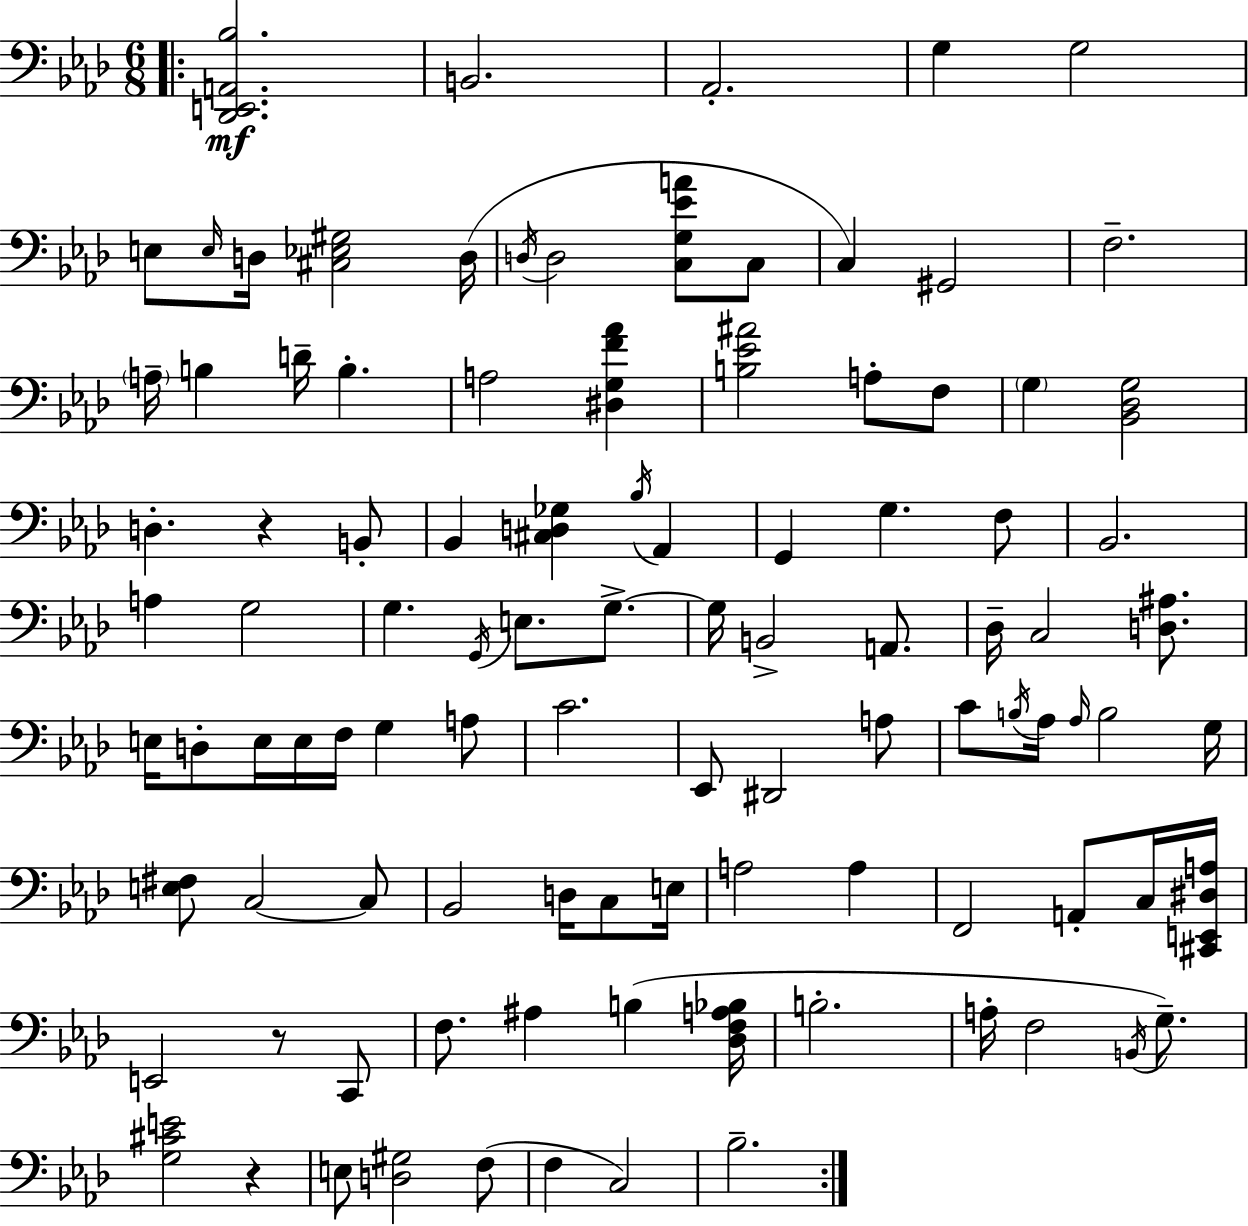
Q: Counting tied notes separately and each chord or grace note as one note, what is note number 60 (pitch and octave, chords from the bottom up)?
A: D#2